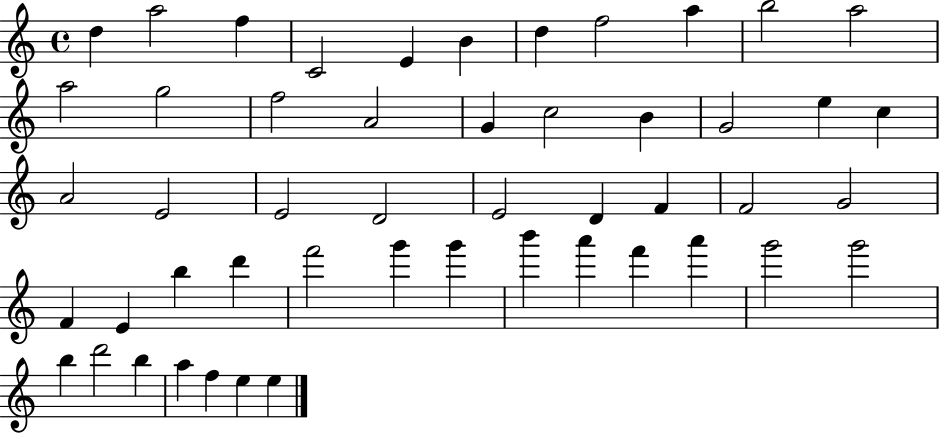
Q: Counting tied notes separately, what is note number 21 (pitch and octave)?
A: C5